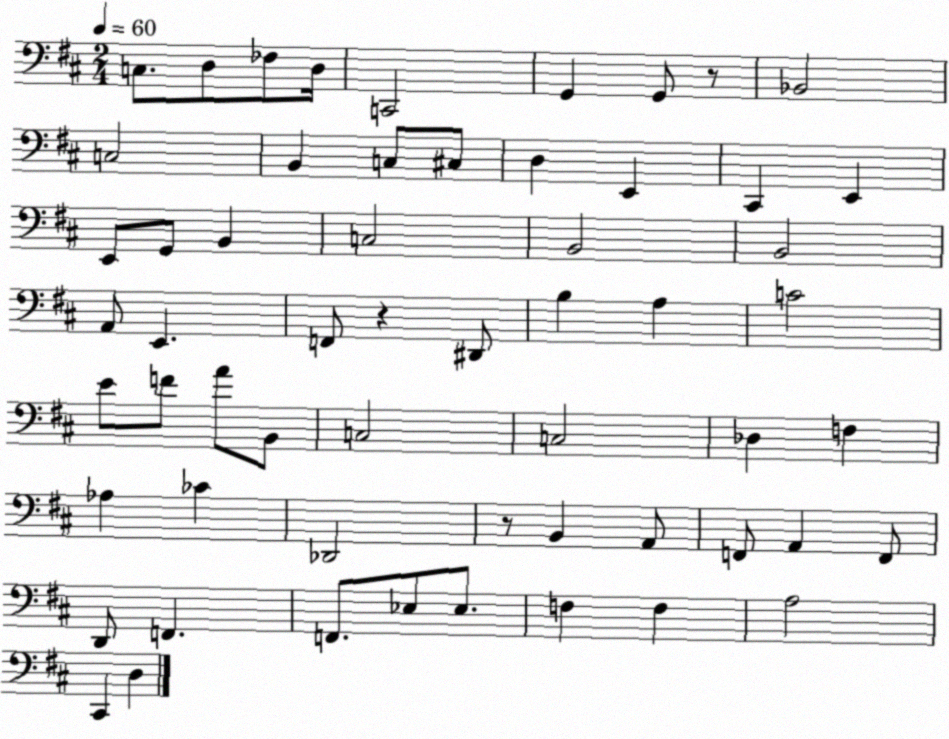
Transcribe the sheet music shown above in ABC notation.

X:1
T:
M:2/4
L:1/8
Q:1/4=60
K:D clef=bass
=C,3/2 D, _F, D,/2 | =C,,4 | G,,2 G,, z | _B,,4 |
=C,4 | B,,2 =C, ^C, | D,2 E,,2 | C,,2 E,,2 |
E,, G,, B,,2 | =C,4 | B,,4 | B,,4 |
A,, E,,3 | =F,, z2 ^D,, | B,2 A,2 | =C4 |
E =F A B,, | =C,4 | =C,4 | _D,2 =F,2 |
_A,2 _C2 | _D,,4 | z B,,2 A,, | =F,, A,,2 =F,, |
D,, =F,,3 | =F,,3/2 _E, _E,3/2 | =F,2 =F,2 | A,4 |
C,,2 D,2 |]